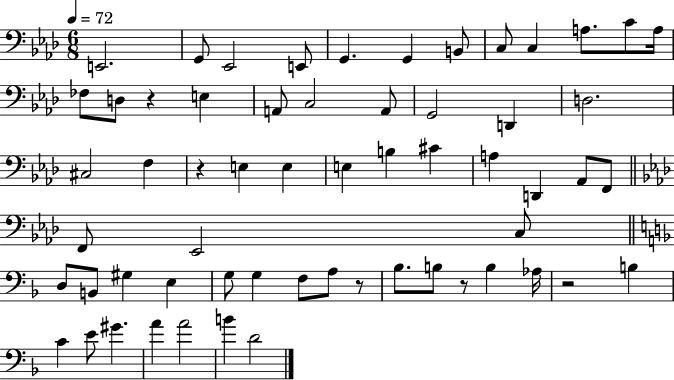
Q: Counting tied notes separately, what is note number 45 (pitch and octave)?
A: B3